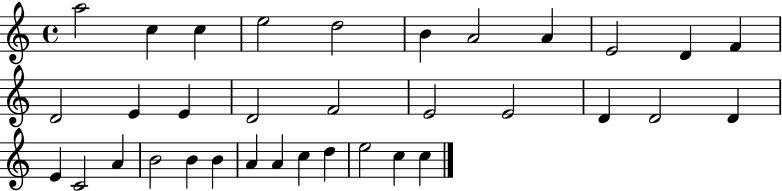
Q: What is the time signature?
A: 4/4